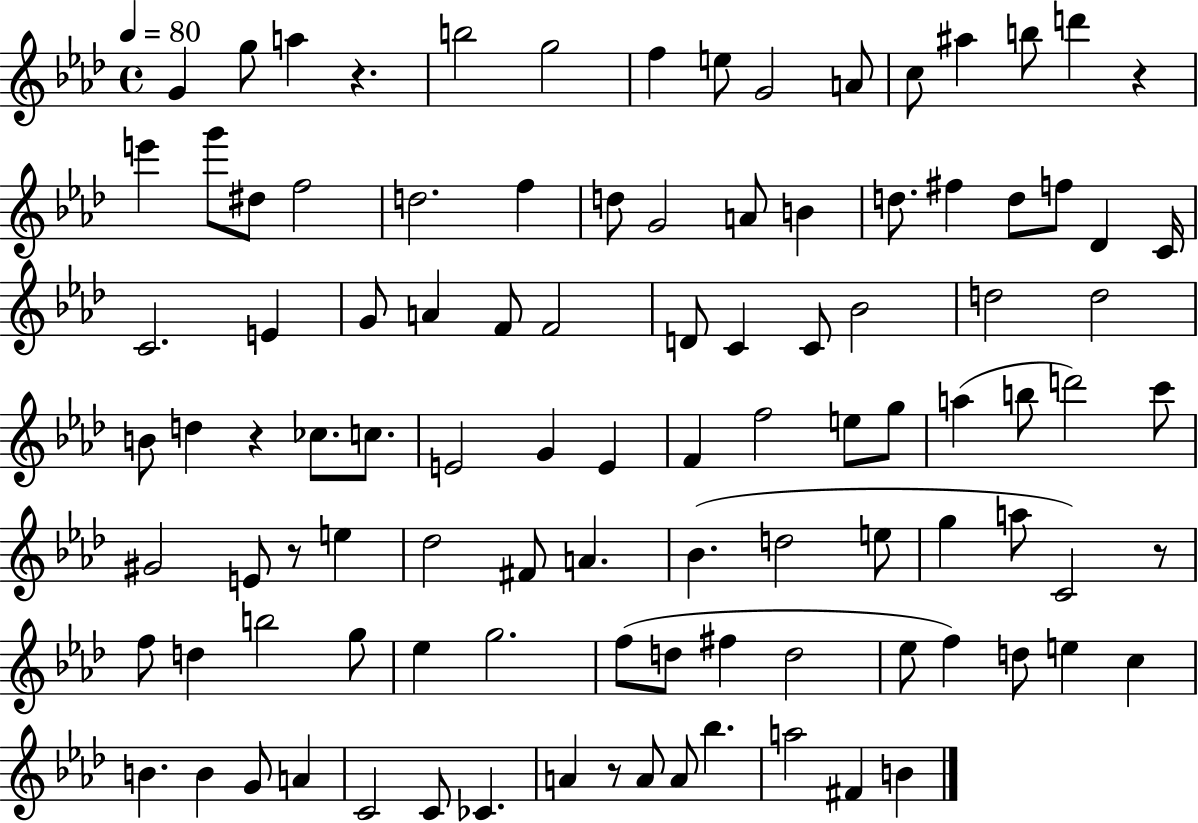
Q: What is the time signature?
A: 4/4